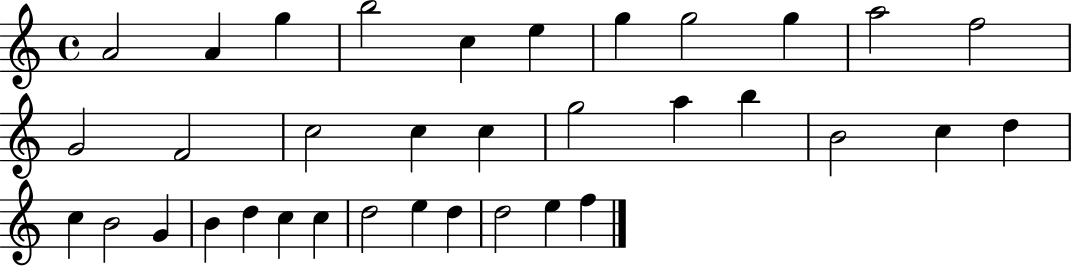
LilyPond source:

{
  \clef treble
  \time 4/4
  \defaultTimeSignature
  \key c \major
  a'2 a'4 g''4 | b''2 c''4 e''4 | g''4 g''2 g''4 | a''2 f''2 | \break g'2 f'2 | c''2 c''4 c''4 | g''2 a''4 b''4 | b'2 c''4 d''4 | \break c''4 b'2 g'4 | b'4 d''4 c''4 c''4 | d''2 e''4 d''4 | d''2 e''4 f''4 | \break \bar "|."
}